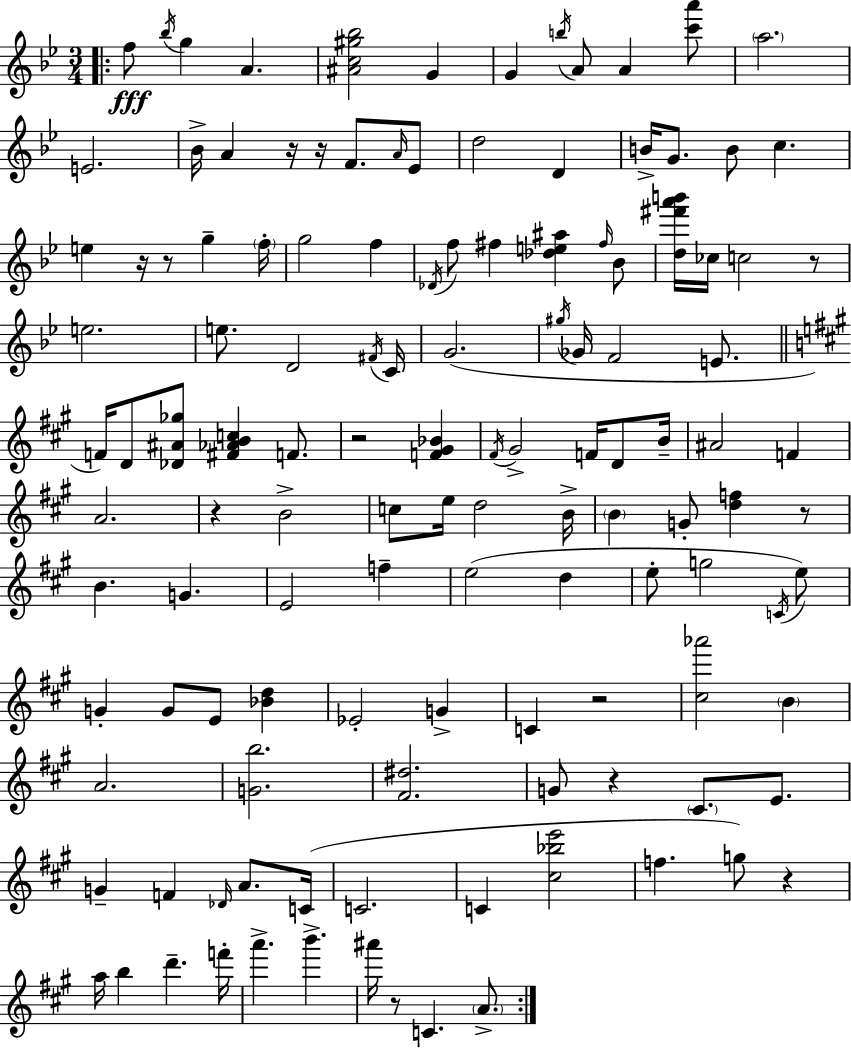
{
  \clef treble
  \numericTimeSignature
  \time 3/4
  \key g \minor
  \repeat volta 2 { \bar ".|:" f''8\fff \acciaccatura { bes''16 } g''4 a'4. | <ais' c'' gis'' bes''>2 g'4 | g'4 \acciaccatura { b''16 } a'8 a'4 <c''' a'''>8 | \parenthesize a''2. | \break e'2. | bes'16-> a'4 r16 r16 f'8. \grace { a'16 } ees'8 | d''2 d'4 | b'16-> g'8. b'8 c''4. | \break e''4 r16 r8 g''4-- \parenthesize f''16-. | g''2 f''4 | \acciaccatura { des'16 } f''8 fis''4 <des'' e'' ais''>4 \grace { fis''16 } bes'8 | <d'' fis''' a''' b'''>16 ces''16 c''2 r8 | \break e''2. | e''8. d'2 \acciaccatura { fis'16 } c'16 | g'2.( | \acciaccatura { gis''16 } ges'16 f'2 e'8. | \break \bar "||" \break \key a \major f'16) d'8 <des' ais' ges''>8 <fis' aes' b' c''>4 f'8. | r2 <f' gis' bes'>4 | \acciaccatura { fis'16 } gis'2-> f'16 d'8 b'16-- | ais'2 f'4 | \break a'2. | r4 b'2-> | c''8 e''16 d''2 b'16-> | \parenthesize b'4 g'8-. <d'' f''>4 r8 | \break b'4. g'4. | e'2 f''4-- | e''2( d''4 | e''8-. g''2 \acciaccatura { c'16 } e''8) | \break g'4-. g'8 e'8 <bes' d''>4 | ees'2-. g'4-> | c'4 r2 | <cis'' aes'''>2 \parenthesize b'4 | \break a'2. | <g' b''>2. | <fis' dis''>2. | g'8 r4 \parenthesize cis'8. e'8. | \break g'4-- f'4 \grace { des'16 } a'8. c'16( | c'2. | c'4 <cis'' bes'' e'''>2 | f''4. g''8) r4 | \break a''16 b''4 d'''4.-- f'''16-. | a'''4.-> b'''4.-> | ais'''16 r8 c'4. \parenthesize a'8.-> | }
}